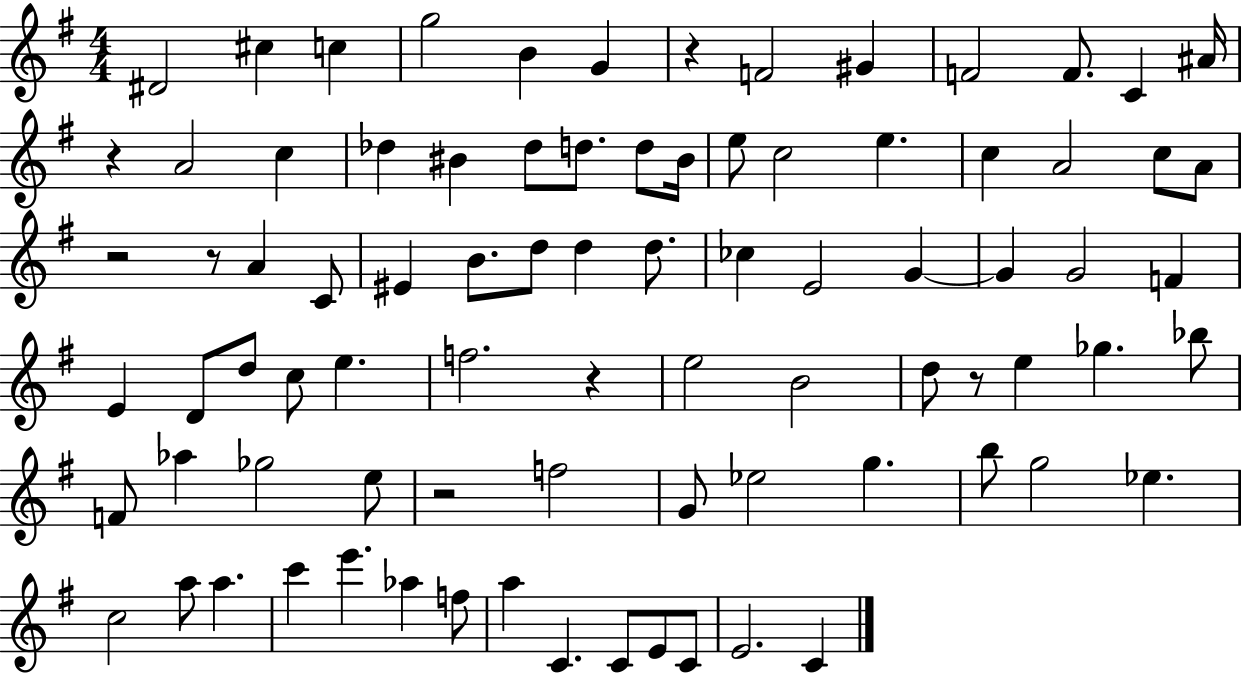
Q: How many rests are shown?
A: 7